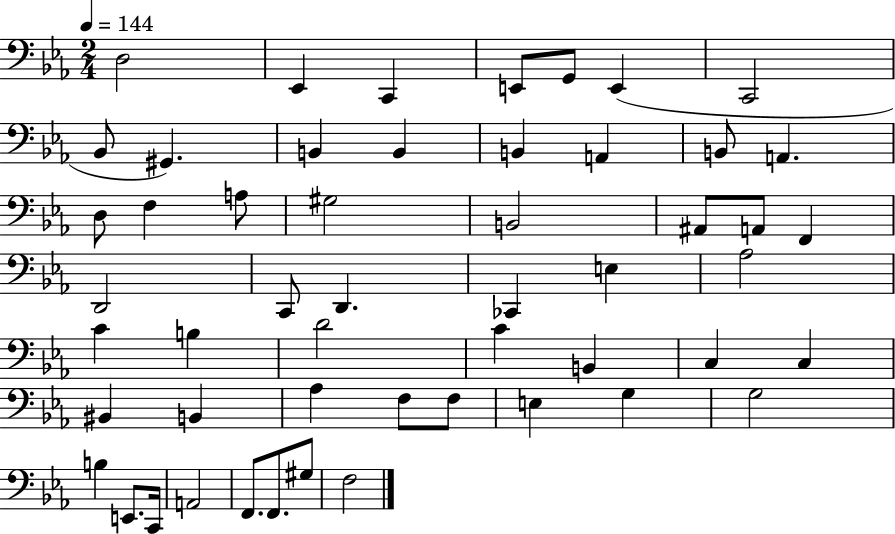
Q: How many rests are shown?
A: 0